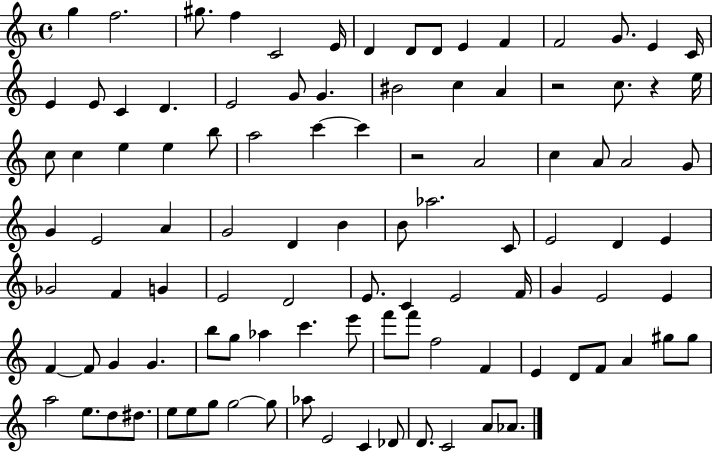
X:1
T:
M:C
L:1/8
K:C
g2 f6 | ^g3/2 f2 C4 E/2 | D2 D D E2 F2 | F4 G3/2 E2 C/2 |
E2 E C2 D3 | E4 G G3 | ^B4 c2 A2 | z4 c3/2 z2 e/2 |
c c2 e2 e2 b | a4 c'2- c'2 | z4 A4 | c2 A A4 G |
G2 E4 A2 | G4 D2 B2 | B _a6 C | E4 D2 E2 |
_G4 F2 =G2 | E4 D4 | E3/2 C2 E4 F/2 | G2 E4 E2 |
F2- F G2 G3 | b g _a2 c'3 e' | f' f' f4 F2 | E2 D F A2 ^g ^g |
a4 e3/2 d ^d3/2 | e e g g4- g | _a E4 C2 _D | D3/2 C4 A _A3/2 |]